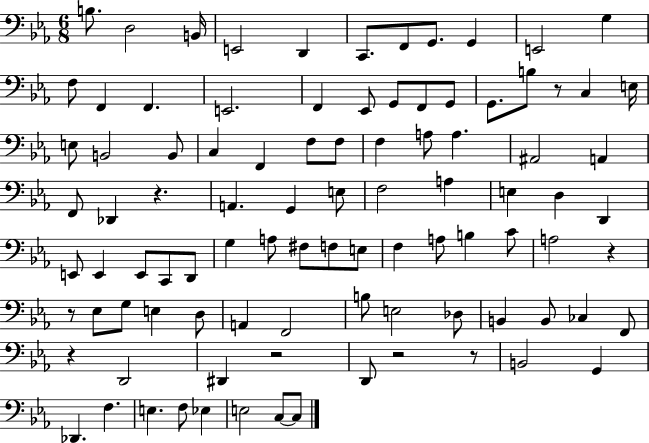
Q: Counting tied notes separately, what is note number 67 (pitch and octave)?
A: F2